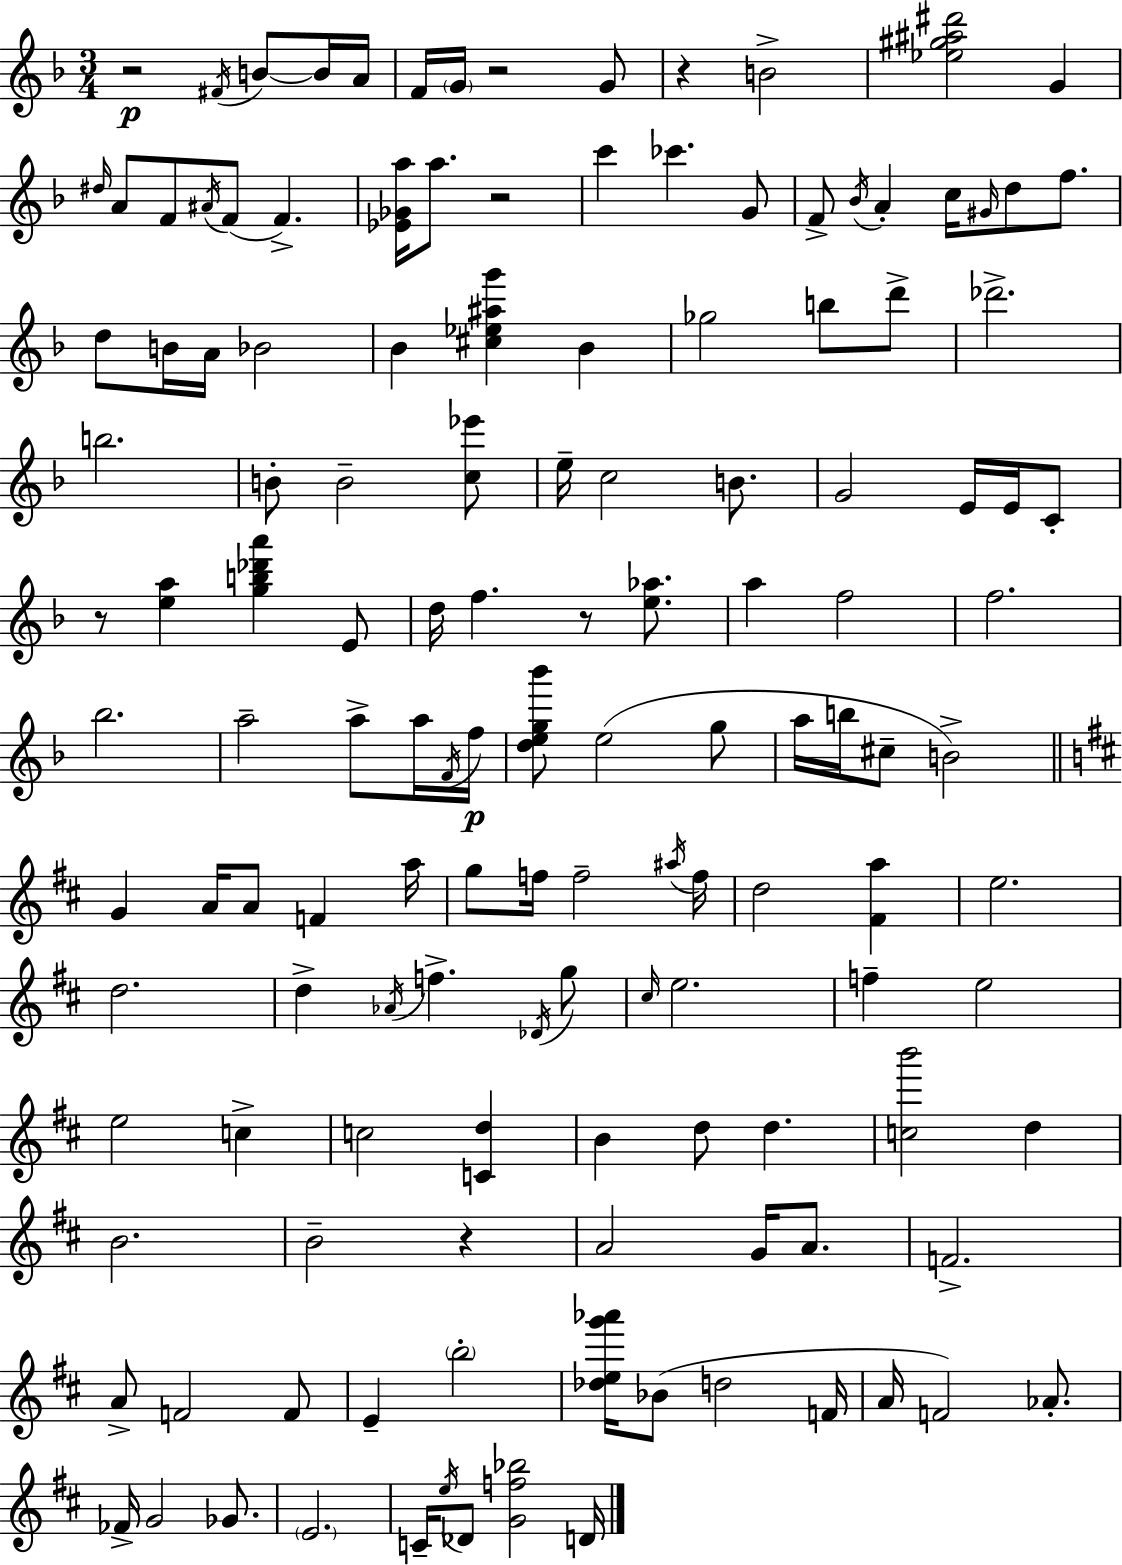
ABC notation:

X:1
T:
M:3/4
L:1/8
K:Dm
!p!z4 {/^F/2} =B- =B/2 A/2 | F/2 G/2 z4 G | z2 !accent!=B4 | [_e^g^a^d']4 =G2 |
{^d/2} A F {/^A/2} (F !accent!F3) | [_E_Ga]/2 a3/2 z4 | c'2 _c'3 G | !accent!F {/B/2} .A2 c/2 {^G/2} d f3/2 |
d =B/2 A/2 _B4 | B2 [^c_e^ag']2 B2 | _g4 =b !accent!d' | !accent!_d'6 |
=b6 | .=B !tenuto!=B4 [c_e'] | !tenuto!e/2 c4 =B3/2 | G4 E/2 E/2 .C |
z [ea]2 [g=b_d'a']2 E | d/2 f3 z [e_a]3/2 | a2 f4 | f6 |
b6 | !tenuto!a4 !accent!a a/2 {/F/2} !p!f/2 | [degb'] (e4 g | a/2 =b/2 !tenuto!^c !accent!=B4) ||
K:D
G2 A/2 A =F2 a/2 | g =f/2 !tenuto!=f4 {/^a/2} =f/2 | d4 [Fa]2 | e6 |
d6 | !accent!d2 {/_A/2} !accent!=f3 {/_D/2} g | {c/2} e6 | !tenuto!=f2 e4 |
e4 !accent!=c2 | =c4 [=Cd]2 | B2 d d3 | [=cb']4 d2 |
B6 | !tenuto!B4 z2 | A4 G/2 A3/2 | !accent!=F6 |
!accent!A =F4 =F | !tenuto!E2 .b4 | [_deg'_a']/2 (_B =d4 =F/2 | A/2 =F4) ._A3/2 |
!accent!_F/2 G4 _G3/2 | E6 | !tenuto!=C/2 {/e/2} _D [G=f_b]4 =D/2 |]